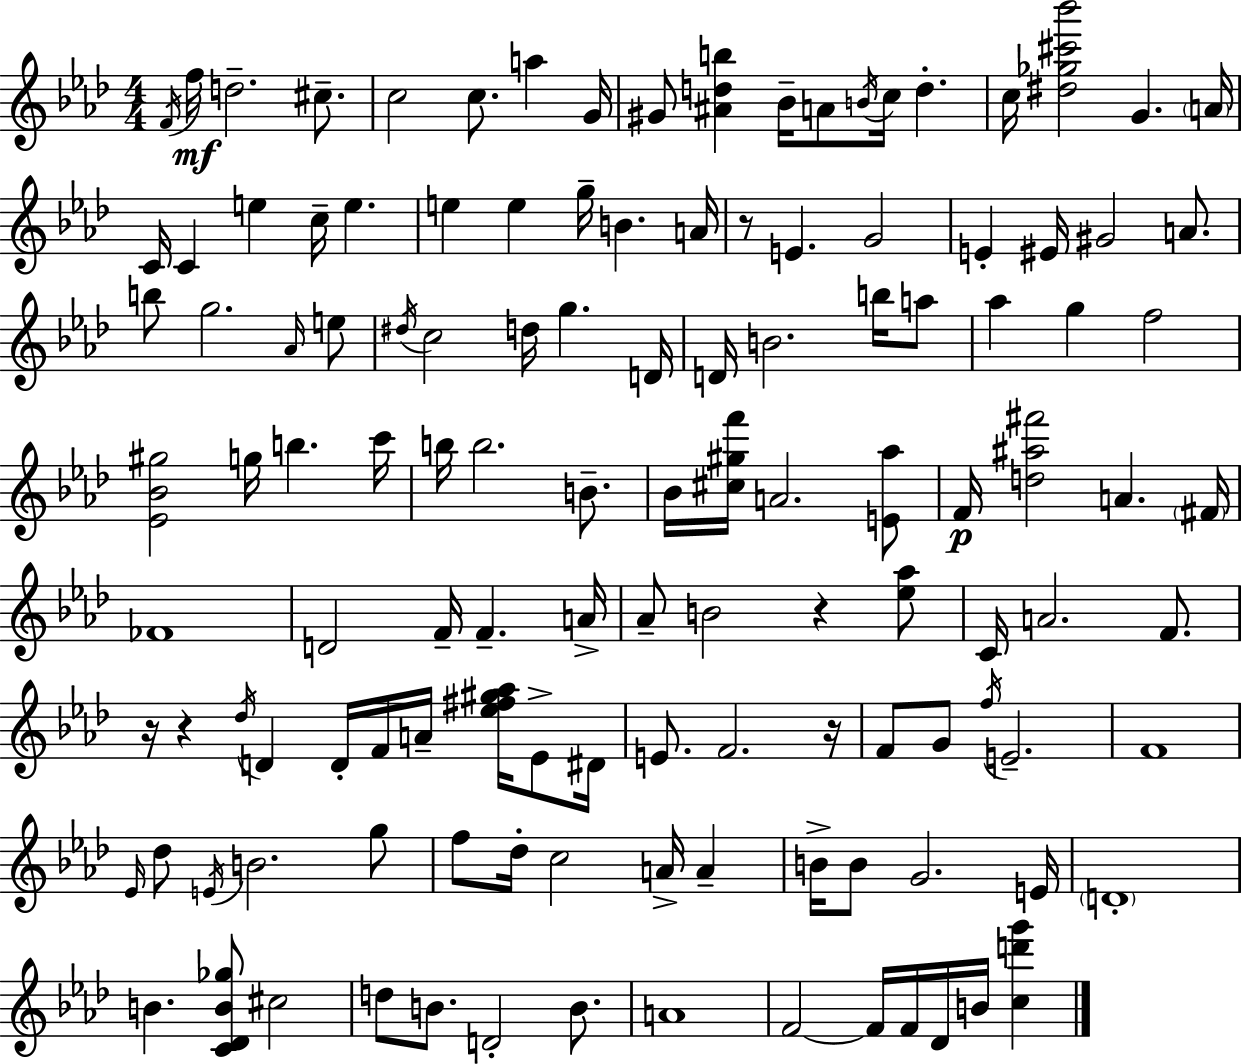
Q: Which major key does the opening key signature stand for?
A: Ab major